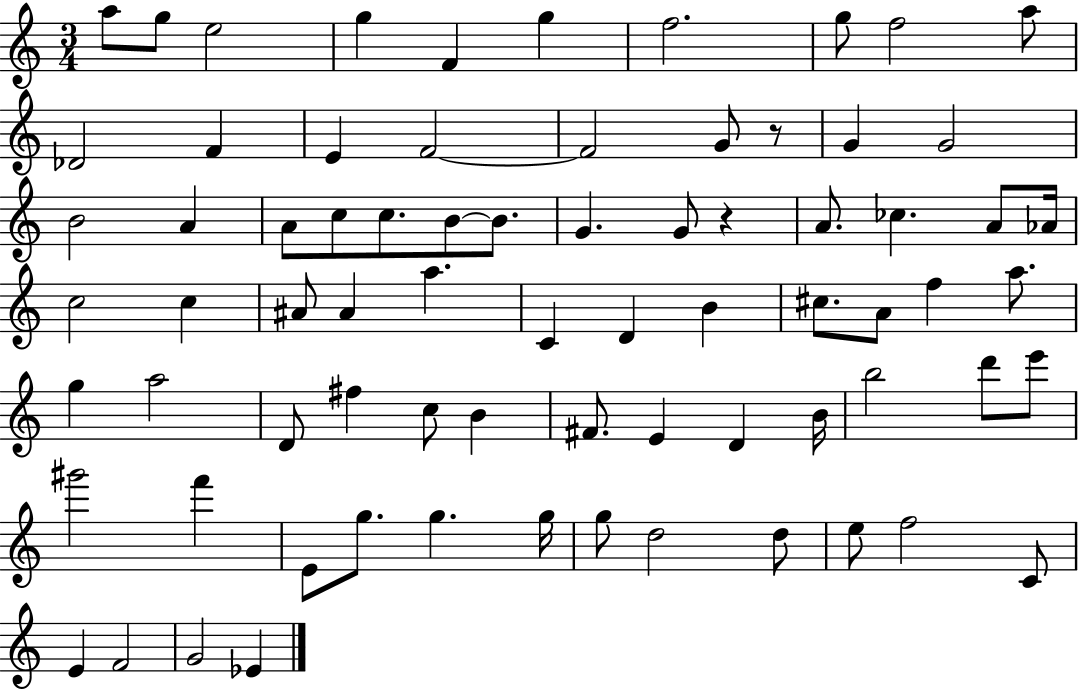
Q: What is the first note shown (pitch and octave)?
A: A5